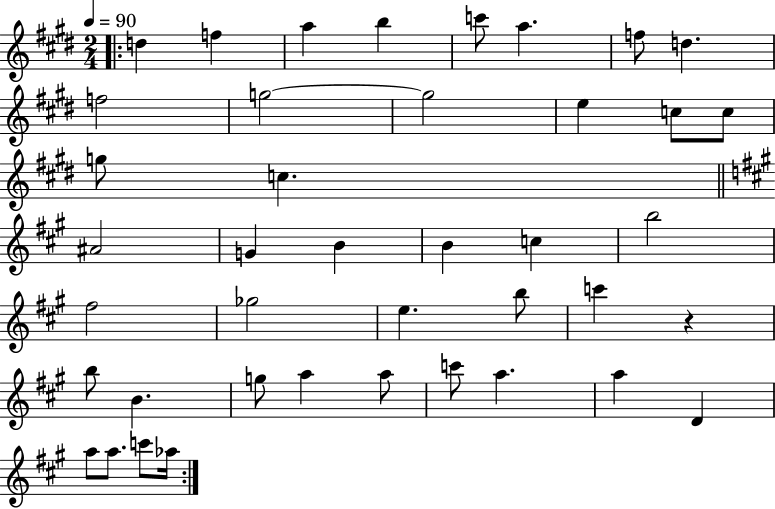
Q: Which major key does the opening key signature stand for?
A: E major